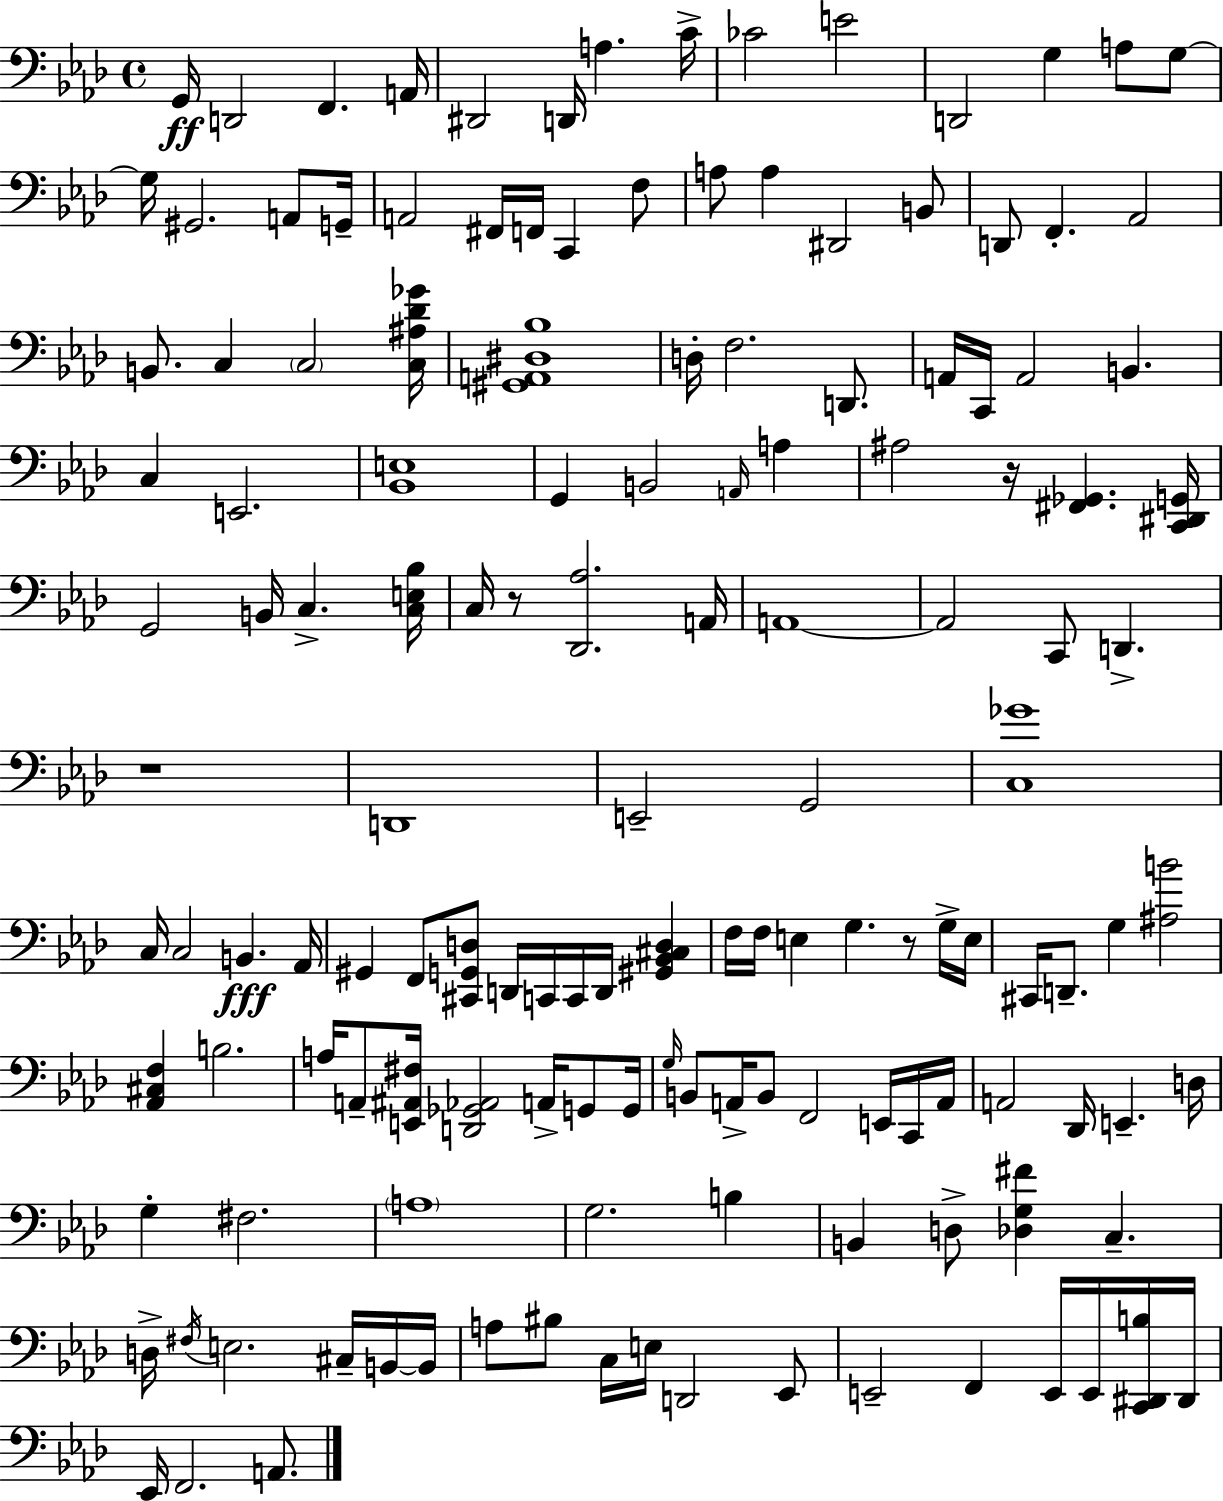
{
  \clef bass
  \time 4/4
  \defaultTimeSignature
  \key f \minor
  g,16\ff d,2 f,4. a,16 | dis,2 d,16 a4. c'16-> | ces'2 e'2 | d,2 g4 a8 g8~ | \break g16 gis,2. a,8 g,16-- | a,2 fis,16 f,16 c,4 f8 | a8 a4 dis,2 b,8 | d,8 f,4.-. aes,2 | \break b,8. c4 \parenthesize c2 <c ais des' ges'>16 | <gis, a, dis bes>1 | d16-. f2. d,8. | a,16 c,16 a,2 b,4. | \break c4 e,2. | <bes, e>1 | g,4 b,2 \grace { a,16 } a4 | ais2 r16 <fis, ges,>4. <c, dis, g,>16 | \break g,2 b,16 c4.-> <c e bes>16 | c16 r8 <des, aes>2. a,16 | a,1~ | a,2 c,8 d,4.-> | \break r1 | d,1 | e,2-- g,2 | <c ges'>1 | \break c16 c2 b,4.\fff aes,16 | gis,4 f,8 <cis, g, d>8 d,16 c,16 c,16 d,16 <gis, bes, cis d>4 | f16 f16 e4 g4. r8 g16-> e16 | cis,16 d,8.-- g4 <ais b'>2 | \break <aes, cis f>4 b2. | a16 a,8-- <e, ais, fis>16 <d, ges, aes,>2 a,16-> g,8 g,16 | \grace { g16 } b,8 a,16-> b,8 f,2 e,16 c,16 a,16 | a,2 des,16 e,4.-- d16 | \break g4-. fis2. | \parenthesize a1 | g2. b4 | b,4 d8-> <des g fis'>4 c4.-- | \break d16-> \acciaccatura { fis16 } e2. cis16-- b,16~ b,16 | a8 bis8 c16 e16 d,2 ees,8 | e,2-- f,4 e,16 e,16 <c, dis, b>16 dis,16 | ees,16 f,2. a,8. | \break \bar "|."
}